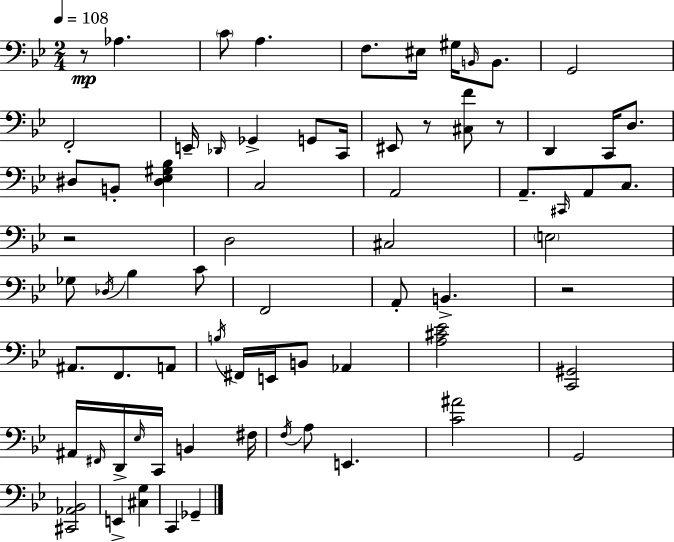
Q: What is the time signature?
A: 2/4